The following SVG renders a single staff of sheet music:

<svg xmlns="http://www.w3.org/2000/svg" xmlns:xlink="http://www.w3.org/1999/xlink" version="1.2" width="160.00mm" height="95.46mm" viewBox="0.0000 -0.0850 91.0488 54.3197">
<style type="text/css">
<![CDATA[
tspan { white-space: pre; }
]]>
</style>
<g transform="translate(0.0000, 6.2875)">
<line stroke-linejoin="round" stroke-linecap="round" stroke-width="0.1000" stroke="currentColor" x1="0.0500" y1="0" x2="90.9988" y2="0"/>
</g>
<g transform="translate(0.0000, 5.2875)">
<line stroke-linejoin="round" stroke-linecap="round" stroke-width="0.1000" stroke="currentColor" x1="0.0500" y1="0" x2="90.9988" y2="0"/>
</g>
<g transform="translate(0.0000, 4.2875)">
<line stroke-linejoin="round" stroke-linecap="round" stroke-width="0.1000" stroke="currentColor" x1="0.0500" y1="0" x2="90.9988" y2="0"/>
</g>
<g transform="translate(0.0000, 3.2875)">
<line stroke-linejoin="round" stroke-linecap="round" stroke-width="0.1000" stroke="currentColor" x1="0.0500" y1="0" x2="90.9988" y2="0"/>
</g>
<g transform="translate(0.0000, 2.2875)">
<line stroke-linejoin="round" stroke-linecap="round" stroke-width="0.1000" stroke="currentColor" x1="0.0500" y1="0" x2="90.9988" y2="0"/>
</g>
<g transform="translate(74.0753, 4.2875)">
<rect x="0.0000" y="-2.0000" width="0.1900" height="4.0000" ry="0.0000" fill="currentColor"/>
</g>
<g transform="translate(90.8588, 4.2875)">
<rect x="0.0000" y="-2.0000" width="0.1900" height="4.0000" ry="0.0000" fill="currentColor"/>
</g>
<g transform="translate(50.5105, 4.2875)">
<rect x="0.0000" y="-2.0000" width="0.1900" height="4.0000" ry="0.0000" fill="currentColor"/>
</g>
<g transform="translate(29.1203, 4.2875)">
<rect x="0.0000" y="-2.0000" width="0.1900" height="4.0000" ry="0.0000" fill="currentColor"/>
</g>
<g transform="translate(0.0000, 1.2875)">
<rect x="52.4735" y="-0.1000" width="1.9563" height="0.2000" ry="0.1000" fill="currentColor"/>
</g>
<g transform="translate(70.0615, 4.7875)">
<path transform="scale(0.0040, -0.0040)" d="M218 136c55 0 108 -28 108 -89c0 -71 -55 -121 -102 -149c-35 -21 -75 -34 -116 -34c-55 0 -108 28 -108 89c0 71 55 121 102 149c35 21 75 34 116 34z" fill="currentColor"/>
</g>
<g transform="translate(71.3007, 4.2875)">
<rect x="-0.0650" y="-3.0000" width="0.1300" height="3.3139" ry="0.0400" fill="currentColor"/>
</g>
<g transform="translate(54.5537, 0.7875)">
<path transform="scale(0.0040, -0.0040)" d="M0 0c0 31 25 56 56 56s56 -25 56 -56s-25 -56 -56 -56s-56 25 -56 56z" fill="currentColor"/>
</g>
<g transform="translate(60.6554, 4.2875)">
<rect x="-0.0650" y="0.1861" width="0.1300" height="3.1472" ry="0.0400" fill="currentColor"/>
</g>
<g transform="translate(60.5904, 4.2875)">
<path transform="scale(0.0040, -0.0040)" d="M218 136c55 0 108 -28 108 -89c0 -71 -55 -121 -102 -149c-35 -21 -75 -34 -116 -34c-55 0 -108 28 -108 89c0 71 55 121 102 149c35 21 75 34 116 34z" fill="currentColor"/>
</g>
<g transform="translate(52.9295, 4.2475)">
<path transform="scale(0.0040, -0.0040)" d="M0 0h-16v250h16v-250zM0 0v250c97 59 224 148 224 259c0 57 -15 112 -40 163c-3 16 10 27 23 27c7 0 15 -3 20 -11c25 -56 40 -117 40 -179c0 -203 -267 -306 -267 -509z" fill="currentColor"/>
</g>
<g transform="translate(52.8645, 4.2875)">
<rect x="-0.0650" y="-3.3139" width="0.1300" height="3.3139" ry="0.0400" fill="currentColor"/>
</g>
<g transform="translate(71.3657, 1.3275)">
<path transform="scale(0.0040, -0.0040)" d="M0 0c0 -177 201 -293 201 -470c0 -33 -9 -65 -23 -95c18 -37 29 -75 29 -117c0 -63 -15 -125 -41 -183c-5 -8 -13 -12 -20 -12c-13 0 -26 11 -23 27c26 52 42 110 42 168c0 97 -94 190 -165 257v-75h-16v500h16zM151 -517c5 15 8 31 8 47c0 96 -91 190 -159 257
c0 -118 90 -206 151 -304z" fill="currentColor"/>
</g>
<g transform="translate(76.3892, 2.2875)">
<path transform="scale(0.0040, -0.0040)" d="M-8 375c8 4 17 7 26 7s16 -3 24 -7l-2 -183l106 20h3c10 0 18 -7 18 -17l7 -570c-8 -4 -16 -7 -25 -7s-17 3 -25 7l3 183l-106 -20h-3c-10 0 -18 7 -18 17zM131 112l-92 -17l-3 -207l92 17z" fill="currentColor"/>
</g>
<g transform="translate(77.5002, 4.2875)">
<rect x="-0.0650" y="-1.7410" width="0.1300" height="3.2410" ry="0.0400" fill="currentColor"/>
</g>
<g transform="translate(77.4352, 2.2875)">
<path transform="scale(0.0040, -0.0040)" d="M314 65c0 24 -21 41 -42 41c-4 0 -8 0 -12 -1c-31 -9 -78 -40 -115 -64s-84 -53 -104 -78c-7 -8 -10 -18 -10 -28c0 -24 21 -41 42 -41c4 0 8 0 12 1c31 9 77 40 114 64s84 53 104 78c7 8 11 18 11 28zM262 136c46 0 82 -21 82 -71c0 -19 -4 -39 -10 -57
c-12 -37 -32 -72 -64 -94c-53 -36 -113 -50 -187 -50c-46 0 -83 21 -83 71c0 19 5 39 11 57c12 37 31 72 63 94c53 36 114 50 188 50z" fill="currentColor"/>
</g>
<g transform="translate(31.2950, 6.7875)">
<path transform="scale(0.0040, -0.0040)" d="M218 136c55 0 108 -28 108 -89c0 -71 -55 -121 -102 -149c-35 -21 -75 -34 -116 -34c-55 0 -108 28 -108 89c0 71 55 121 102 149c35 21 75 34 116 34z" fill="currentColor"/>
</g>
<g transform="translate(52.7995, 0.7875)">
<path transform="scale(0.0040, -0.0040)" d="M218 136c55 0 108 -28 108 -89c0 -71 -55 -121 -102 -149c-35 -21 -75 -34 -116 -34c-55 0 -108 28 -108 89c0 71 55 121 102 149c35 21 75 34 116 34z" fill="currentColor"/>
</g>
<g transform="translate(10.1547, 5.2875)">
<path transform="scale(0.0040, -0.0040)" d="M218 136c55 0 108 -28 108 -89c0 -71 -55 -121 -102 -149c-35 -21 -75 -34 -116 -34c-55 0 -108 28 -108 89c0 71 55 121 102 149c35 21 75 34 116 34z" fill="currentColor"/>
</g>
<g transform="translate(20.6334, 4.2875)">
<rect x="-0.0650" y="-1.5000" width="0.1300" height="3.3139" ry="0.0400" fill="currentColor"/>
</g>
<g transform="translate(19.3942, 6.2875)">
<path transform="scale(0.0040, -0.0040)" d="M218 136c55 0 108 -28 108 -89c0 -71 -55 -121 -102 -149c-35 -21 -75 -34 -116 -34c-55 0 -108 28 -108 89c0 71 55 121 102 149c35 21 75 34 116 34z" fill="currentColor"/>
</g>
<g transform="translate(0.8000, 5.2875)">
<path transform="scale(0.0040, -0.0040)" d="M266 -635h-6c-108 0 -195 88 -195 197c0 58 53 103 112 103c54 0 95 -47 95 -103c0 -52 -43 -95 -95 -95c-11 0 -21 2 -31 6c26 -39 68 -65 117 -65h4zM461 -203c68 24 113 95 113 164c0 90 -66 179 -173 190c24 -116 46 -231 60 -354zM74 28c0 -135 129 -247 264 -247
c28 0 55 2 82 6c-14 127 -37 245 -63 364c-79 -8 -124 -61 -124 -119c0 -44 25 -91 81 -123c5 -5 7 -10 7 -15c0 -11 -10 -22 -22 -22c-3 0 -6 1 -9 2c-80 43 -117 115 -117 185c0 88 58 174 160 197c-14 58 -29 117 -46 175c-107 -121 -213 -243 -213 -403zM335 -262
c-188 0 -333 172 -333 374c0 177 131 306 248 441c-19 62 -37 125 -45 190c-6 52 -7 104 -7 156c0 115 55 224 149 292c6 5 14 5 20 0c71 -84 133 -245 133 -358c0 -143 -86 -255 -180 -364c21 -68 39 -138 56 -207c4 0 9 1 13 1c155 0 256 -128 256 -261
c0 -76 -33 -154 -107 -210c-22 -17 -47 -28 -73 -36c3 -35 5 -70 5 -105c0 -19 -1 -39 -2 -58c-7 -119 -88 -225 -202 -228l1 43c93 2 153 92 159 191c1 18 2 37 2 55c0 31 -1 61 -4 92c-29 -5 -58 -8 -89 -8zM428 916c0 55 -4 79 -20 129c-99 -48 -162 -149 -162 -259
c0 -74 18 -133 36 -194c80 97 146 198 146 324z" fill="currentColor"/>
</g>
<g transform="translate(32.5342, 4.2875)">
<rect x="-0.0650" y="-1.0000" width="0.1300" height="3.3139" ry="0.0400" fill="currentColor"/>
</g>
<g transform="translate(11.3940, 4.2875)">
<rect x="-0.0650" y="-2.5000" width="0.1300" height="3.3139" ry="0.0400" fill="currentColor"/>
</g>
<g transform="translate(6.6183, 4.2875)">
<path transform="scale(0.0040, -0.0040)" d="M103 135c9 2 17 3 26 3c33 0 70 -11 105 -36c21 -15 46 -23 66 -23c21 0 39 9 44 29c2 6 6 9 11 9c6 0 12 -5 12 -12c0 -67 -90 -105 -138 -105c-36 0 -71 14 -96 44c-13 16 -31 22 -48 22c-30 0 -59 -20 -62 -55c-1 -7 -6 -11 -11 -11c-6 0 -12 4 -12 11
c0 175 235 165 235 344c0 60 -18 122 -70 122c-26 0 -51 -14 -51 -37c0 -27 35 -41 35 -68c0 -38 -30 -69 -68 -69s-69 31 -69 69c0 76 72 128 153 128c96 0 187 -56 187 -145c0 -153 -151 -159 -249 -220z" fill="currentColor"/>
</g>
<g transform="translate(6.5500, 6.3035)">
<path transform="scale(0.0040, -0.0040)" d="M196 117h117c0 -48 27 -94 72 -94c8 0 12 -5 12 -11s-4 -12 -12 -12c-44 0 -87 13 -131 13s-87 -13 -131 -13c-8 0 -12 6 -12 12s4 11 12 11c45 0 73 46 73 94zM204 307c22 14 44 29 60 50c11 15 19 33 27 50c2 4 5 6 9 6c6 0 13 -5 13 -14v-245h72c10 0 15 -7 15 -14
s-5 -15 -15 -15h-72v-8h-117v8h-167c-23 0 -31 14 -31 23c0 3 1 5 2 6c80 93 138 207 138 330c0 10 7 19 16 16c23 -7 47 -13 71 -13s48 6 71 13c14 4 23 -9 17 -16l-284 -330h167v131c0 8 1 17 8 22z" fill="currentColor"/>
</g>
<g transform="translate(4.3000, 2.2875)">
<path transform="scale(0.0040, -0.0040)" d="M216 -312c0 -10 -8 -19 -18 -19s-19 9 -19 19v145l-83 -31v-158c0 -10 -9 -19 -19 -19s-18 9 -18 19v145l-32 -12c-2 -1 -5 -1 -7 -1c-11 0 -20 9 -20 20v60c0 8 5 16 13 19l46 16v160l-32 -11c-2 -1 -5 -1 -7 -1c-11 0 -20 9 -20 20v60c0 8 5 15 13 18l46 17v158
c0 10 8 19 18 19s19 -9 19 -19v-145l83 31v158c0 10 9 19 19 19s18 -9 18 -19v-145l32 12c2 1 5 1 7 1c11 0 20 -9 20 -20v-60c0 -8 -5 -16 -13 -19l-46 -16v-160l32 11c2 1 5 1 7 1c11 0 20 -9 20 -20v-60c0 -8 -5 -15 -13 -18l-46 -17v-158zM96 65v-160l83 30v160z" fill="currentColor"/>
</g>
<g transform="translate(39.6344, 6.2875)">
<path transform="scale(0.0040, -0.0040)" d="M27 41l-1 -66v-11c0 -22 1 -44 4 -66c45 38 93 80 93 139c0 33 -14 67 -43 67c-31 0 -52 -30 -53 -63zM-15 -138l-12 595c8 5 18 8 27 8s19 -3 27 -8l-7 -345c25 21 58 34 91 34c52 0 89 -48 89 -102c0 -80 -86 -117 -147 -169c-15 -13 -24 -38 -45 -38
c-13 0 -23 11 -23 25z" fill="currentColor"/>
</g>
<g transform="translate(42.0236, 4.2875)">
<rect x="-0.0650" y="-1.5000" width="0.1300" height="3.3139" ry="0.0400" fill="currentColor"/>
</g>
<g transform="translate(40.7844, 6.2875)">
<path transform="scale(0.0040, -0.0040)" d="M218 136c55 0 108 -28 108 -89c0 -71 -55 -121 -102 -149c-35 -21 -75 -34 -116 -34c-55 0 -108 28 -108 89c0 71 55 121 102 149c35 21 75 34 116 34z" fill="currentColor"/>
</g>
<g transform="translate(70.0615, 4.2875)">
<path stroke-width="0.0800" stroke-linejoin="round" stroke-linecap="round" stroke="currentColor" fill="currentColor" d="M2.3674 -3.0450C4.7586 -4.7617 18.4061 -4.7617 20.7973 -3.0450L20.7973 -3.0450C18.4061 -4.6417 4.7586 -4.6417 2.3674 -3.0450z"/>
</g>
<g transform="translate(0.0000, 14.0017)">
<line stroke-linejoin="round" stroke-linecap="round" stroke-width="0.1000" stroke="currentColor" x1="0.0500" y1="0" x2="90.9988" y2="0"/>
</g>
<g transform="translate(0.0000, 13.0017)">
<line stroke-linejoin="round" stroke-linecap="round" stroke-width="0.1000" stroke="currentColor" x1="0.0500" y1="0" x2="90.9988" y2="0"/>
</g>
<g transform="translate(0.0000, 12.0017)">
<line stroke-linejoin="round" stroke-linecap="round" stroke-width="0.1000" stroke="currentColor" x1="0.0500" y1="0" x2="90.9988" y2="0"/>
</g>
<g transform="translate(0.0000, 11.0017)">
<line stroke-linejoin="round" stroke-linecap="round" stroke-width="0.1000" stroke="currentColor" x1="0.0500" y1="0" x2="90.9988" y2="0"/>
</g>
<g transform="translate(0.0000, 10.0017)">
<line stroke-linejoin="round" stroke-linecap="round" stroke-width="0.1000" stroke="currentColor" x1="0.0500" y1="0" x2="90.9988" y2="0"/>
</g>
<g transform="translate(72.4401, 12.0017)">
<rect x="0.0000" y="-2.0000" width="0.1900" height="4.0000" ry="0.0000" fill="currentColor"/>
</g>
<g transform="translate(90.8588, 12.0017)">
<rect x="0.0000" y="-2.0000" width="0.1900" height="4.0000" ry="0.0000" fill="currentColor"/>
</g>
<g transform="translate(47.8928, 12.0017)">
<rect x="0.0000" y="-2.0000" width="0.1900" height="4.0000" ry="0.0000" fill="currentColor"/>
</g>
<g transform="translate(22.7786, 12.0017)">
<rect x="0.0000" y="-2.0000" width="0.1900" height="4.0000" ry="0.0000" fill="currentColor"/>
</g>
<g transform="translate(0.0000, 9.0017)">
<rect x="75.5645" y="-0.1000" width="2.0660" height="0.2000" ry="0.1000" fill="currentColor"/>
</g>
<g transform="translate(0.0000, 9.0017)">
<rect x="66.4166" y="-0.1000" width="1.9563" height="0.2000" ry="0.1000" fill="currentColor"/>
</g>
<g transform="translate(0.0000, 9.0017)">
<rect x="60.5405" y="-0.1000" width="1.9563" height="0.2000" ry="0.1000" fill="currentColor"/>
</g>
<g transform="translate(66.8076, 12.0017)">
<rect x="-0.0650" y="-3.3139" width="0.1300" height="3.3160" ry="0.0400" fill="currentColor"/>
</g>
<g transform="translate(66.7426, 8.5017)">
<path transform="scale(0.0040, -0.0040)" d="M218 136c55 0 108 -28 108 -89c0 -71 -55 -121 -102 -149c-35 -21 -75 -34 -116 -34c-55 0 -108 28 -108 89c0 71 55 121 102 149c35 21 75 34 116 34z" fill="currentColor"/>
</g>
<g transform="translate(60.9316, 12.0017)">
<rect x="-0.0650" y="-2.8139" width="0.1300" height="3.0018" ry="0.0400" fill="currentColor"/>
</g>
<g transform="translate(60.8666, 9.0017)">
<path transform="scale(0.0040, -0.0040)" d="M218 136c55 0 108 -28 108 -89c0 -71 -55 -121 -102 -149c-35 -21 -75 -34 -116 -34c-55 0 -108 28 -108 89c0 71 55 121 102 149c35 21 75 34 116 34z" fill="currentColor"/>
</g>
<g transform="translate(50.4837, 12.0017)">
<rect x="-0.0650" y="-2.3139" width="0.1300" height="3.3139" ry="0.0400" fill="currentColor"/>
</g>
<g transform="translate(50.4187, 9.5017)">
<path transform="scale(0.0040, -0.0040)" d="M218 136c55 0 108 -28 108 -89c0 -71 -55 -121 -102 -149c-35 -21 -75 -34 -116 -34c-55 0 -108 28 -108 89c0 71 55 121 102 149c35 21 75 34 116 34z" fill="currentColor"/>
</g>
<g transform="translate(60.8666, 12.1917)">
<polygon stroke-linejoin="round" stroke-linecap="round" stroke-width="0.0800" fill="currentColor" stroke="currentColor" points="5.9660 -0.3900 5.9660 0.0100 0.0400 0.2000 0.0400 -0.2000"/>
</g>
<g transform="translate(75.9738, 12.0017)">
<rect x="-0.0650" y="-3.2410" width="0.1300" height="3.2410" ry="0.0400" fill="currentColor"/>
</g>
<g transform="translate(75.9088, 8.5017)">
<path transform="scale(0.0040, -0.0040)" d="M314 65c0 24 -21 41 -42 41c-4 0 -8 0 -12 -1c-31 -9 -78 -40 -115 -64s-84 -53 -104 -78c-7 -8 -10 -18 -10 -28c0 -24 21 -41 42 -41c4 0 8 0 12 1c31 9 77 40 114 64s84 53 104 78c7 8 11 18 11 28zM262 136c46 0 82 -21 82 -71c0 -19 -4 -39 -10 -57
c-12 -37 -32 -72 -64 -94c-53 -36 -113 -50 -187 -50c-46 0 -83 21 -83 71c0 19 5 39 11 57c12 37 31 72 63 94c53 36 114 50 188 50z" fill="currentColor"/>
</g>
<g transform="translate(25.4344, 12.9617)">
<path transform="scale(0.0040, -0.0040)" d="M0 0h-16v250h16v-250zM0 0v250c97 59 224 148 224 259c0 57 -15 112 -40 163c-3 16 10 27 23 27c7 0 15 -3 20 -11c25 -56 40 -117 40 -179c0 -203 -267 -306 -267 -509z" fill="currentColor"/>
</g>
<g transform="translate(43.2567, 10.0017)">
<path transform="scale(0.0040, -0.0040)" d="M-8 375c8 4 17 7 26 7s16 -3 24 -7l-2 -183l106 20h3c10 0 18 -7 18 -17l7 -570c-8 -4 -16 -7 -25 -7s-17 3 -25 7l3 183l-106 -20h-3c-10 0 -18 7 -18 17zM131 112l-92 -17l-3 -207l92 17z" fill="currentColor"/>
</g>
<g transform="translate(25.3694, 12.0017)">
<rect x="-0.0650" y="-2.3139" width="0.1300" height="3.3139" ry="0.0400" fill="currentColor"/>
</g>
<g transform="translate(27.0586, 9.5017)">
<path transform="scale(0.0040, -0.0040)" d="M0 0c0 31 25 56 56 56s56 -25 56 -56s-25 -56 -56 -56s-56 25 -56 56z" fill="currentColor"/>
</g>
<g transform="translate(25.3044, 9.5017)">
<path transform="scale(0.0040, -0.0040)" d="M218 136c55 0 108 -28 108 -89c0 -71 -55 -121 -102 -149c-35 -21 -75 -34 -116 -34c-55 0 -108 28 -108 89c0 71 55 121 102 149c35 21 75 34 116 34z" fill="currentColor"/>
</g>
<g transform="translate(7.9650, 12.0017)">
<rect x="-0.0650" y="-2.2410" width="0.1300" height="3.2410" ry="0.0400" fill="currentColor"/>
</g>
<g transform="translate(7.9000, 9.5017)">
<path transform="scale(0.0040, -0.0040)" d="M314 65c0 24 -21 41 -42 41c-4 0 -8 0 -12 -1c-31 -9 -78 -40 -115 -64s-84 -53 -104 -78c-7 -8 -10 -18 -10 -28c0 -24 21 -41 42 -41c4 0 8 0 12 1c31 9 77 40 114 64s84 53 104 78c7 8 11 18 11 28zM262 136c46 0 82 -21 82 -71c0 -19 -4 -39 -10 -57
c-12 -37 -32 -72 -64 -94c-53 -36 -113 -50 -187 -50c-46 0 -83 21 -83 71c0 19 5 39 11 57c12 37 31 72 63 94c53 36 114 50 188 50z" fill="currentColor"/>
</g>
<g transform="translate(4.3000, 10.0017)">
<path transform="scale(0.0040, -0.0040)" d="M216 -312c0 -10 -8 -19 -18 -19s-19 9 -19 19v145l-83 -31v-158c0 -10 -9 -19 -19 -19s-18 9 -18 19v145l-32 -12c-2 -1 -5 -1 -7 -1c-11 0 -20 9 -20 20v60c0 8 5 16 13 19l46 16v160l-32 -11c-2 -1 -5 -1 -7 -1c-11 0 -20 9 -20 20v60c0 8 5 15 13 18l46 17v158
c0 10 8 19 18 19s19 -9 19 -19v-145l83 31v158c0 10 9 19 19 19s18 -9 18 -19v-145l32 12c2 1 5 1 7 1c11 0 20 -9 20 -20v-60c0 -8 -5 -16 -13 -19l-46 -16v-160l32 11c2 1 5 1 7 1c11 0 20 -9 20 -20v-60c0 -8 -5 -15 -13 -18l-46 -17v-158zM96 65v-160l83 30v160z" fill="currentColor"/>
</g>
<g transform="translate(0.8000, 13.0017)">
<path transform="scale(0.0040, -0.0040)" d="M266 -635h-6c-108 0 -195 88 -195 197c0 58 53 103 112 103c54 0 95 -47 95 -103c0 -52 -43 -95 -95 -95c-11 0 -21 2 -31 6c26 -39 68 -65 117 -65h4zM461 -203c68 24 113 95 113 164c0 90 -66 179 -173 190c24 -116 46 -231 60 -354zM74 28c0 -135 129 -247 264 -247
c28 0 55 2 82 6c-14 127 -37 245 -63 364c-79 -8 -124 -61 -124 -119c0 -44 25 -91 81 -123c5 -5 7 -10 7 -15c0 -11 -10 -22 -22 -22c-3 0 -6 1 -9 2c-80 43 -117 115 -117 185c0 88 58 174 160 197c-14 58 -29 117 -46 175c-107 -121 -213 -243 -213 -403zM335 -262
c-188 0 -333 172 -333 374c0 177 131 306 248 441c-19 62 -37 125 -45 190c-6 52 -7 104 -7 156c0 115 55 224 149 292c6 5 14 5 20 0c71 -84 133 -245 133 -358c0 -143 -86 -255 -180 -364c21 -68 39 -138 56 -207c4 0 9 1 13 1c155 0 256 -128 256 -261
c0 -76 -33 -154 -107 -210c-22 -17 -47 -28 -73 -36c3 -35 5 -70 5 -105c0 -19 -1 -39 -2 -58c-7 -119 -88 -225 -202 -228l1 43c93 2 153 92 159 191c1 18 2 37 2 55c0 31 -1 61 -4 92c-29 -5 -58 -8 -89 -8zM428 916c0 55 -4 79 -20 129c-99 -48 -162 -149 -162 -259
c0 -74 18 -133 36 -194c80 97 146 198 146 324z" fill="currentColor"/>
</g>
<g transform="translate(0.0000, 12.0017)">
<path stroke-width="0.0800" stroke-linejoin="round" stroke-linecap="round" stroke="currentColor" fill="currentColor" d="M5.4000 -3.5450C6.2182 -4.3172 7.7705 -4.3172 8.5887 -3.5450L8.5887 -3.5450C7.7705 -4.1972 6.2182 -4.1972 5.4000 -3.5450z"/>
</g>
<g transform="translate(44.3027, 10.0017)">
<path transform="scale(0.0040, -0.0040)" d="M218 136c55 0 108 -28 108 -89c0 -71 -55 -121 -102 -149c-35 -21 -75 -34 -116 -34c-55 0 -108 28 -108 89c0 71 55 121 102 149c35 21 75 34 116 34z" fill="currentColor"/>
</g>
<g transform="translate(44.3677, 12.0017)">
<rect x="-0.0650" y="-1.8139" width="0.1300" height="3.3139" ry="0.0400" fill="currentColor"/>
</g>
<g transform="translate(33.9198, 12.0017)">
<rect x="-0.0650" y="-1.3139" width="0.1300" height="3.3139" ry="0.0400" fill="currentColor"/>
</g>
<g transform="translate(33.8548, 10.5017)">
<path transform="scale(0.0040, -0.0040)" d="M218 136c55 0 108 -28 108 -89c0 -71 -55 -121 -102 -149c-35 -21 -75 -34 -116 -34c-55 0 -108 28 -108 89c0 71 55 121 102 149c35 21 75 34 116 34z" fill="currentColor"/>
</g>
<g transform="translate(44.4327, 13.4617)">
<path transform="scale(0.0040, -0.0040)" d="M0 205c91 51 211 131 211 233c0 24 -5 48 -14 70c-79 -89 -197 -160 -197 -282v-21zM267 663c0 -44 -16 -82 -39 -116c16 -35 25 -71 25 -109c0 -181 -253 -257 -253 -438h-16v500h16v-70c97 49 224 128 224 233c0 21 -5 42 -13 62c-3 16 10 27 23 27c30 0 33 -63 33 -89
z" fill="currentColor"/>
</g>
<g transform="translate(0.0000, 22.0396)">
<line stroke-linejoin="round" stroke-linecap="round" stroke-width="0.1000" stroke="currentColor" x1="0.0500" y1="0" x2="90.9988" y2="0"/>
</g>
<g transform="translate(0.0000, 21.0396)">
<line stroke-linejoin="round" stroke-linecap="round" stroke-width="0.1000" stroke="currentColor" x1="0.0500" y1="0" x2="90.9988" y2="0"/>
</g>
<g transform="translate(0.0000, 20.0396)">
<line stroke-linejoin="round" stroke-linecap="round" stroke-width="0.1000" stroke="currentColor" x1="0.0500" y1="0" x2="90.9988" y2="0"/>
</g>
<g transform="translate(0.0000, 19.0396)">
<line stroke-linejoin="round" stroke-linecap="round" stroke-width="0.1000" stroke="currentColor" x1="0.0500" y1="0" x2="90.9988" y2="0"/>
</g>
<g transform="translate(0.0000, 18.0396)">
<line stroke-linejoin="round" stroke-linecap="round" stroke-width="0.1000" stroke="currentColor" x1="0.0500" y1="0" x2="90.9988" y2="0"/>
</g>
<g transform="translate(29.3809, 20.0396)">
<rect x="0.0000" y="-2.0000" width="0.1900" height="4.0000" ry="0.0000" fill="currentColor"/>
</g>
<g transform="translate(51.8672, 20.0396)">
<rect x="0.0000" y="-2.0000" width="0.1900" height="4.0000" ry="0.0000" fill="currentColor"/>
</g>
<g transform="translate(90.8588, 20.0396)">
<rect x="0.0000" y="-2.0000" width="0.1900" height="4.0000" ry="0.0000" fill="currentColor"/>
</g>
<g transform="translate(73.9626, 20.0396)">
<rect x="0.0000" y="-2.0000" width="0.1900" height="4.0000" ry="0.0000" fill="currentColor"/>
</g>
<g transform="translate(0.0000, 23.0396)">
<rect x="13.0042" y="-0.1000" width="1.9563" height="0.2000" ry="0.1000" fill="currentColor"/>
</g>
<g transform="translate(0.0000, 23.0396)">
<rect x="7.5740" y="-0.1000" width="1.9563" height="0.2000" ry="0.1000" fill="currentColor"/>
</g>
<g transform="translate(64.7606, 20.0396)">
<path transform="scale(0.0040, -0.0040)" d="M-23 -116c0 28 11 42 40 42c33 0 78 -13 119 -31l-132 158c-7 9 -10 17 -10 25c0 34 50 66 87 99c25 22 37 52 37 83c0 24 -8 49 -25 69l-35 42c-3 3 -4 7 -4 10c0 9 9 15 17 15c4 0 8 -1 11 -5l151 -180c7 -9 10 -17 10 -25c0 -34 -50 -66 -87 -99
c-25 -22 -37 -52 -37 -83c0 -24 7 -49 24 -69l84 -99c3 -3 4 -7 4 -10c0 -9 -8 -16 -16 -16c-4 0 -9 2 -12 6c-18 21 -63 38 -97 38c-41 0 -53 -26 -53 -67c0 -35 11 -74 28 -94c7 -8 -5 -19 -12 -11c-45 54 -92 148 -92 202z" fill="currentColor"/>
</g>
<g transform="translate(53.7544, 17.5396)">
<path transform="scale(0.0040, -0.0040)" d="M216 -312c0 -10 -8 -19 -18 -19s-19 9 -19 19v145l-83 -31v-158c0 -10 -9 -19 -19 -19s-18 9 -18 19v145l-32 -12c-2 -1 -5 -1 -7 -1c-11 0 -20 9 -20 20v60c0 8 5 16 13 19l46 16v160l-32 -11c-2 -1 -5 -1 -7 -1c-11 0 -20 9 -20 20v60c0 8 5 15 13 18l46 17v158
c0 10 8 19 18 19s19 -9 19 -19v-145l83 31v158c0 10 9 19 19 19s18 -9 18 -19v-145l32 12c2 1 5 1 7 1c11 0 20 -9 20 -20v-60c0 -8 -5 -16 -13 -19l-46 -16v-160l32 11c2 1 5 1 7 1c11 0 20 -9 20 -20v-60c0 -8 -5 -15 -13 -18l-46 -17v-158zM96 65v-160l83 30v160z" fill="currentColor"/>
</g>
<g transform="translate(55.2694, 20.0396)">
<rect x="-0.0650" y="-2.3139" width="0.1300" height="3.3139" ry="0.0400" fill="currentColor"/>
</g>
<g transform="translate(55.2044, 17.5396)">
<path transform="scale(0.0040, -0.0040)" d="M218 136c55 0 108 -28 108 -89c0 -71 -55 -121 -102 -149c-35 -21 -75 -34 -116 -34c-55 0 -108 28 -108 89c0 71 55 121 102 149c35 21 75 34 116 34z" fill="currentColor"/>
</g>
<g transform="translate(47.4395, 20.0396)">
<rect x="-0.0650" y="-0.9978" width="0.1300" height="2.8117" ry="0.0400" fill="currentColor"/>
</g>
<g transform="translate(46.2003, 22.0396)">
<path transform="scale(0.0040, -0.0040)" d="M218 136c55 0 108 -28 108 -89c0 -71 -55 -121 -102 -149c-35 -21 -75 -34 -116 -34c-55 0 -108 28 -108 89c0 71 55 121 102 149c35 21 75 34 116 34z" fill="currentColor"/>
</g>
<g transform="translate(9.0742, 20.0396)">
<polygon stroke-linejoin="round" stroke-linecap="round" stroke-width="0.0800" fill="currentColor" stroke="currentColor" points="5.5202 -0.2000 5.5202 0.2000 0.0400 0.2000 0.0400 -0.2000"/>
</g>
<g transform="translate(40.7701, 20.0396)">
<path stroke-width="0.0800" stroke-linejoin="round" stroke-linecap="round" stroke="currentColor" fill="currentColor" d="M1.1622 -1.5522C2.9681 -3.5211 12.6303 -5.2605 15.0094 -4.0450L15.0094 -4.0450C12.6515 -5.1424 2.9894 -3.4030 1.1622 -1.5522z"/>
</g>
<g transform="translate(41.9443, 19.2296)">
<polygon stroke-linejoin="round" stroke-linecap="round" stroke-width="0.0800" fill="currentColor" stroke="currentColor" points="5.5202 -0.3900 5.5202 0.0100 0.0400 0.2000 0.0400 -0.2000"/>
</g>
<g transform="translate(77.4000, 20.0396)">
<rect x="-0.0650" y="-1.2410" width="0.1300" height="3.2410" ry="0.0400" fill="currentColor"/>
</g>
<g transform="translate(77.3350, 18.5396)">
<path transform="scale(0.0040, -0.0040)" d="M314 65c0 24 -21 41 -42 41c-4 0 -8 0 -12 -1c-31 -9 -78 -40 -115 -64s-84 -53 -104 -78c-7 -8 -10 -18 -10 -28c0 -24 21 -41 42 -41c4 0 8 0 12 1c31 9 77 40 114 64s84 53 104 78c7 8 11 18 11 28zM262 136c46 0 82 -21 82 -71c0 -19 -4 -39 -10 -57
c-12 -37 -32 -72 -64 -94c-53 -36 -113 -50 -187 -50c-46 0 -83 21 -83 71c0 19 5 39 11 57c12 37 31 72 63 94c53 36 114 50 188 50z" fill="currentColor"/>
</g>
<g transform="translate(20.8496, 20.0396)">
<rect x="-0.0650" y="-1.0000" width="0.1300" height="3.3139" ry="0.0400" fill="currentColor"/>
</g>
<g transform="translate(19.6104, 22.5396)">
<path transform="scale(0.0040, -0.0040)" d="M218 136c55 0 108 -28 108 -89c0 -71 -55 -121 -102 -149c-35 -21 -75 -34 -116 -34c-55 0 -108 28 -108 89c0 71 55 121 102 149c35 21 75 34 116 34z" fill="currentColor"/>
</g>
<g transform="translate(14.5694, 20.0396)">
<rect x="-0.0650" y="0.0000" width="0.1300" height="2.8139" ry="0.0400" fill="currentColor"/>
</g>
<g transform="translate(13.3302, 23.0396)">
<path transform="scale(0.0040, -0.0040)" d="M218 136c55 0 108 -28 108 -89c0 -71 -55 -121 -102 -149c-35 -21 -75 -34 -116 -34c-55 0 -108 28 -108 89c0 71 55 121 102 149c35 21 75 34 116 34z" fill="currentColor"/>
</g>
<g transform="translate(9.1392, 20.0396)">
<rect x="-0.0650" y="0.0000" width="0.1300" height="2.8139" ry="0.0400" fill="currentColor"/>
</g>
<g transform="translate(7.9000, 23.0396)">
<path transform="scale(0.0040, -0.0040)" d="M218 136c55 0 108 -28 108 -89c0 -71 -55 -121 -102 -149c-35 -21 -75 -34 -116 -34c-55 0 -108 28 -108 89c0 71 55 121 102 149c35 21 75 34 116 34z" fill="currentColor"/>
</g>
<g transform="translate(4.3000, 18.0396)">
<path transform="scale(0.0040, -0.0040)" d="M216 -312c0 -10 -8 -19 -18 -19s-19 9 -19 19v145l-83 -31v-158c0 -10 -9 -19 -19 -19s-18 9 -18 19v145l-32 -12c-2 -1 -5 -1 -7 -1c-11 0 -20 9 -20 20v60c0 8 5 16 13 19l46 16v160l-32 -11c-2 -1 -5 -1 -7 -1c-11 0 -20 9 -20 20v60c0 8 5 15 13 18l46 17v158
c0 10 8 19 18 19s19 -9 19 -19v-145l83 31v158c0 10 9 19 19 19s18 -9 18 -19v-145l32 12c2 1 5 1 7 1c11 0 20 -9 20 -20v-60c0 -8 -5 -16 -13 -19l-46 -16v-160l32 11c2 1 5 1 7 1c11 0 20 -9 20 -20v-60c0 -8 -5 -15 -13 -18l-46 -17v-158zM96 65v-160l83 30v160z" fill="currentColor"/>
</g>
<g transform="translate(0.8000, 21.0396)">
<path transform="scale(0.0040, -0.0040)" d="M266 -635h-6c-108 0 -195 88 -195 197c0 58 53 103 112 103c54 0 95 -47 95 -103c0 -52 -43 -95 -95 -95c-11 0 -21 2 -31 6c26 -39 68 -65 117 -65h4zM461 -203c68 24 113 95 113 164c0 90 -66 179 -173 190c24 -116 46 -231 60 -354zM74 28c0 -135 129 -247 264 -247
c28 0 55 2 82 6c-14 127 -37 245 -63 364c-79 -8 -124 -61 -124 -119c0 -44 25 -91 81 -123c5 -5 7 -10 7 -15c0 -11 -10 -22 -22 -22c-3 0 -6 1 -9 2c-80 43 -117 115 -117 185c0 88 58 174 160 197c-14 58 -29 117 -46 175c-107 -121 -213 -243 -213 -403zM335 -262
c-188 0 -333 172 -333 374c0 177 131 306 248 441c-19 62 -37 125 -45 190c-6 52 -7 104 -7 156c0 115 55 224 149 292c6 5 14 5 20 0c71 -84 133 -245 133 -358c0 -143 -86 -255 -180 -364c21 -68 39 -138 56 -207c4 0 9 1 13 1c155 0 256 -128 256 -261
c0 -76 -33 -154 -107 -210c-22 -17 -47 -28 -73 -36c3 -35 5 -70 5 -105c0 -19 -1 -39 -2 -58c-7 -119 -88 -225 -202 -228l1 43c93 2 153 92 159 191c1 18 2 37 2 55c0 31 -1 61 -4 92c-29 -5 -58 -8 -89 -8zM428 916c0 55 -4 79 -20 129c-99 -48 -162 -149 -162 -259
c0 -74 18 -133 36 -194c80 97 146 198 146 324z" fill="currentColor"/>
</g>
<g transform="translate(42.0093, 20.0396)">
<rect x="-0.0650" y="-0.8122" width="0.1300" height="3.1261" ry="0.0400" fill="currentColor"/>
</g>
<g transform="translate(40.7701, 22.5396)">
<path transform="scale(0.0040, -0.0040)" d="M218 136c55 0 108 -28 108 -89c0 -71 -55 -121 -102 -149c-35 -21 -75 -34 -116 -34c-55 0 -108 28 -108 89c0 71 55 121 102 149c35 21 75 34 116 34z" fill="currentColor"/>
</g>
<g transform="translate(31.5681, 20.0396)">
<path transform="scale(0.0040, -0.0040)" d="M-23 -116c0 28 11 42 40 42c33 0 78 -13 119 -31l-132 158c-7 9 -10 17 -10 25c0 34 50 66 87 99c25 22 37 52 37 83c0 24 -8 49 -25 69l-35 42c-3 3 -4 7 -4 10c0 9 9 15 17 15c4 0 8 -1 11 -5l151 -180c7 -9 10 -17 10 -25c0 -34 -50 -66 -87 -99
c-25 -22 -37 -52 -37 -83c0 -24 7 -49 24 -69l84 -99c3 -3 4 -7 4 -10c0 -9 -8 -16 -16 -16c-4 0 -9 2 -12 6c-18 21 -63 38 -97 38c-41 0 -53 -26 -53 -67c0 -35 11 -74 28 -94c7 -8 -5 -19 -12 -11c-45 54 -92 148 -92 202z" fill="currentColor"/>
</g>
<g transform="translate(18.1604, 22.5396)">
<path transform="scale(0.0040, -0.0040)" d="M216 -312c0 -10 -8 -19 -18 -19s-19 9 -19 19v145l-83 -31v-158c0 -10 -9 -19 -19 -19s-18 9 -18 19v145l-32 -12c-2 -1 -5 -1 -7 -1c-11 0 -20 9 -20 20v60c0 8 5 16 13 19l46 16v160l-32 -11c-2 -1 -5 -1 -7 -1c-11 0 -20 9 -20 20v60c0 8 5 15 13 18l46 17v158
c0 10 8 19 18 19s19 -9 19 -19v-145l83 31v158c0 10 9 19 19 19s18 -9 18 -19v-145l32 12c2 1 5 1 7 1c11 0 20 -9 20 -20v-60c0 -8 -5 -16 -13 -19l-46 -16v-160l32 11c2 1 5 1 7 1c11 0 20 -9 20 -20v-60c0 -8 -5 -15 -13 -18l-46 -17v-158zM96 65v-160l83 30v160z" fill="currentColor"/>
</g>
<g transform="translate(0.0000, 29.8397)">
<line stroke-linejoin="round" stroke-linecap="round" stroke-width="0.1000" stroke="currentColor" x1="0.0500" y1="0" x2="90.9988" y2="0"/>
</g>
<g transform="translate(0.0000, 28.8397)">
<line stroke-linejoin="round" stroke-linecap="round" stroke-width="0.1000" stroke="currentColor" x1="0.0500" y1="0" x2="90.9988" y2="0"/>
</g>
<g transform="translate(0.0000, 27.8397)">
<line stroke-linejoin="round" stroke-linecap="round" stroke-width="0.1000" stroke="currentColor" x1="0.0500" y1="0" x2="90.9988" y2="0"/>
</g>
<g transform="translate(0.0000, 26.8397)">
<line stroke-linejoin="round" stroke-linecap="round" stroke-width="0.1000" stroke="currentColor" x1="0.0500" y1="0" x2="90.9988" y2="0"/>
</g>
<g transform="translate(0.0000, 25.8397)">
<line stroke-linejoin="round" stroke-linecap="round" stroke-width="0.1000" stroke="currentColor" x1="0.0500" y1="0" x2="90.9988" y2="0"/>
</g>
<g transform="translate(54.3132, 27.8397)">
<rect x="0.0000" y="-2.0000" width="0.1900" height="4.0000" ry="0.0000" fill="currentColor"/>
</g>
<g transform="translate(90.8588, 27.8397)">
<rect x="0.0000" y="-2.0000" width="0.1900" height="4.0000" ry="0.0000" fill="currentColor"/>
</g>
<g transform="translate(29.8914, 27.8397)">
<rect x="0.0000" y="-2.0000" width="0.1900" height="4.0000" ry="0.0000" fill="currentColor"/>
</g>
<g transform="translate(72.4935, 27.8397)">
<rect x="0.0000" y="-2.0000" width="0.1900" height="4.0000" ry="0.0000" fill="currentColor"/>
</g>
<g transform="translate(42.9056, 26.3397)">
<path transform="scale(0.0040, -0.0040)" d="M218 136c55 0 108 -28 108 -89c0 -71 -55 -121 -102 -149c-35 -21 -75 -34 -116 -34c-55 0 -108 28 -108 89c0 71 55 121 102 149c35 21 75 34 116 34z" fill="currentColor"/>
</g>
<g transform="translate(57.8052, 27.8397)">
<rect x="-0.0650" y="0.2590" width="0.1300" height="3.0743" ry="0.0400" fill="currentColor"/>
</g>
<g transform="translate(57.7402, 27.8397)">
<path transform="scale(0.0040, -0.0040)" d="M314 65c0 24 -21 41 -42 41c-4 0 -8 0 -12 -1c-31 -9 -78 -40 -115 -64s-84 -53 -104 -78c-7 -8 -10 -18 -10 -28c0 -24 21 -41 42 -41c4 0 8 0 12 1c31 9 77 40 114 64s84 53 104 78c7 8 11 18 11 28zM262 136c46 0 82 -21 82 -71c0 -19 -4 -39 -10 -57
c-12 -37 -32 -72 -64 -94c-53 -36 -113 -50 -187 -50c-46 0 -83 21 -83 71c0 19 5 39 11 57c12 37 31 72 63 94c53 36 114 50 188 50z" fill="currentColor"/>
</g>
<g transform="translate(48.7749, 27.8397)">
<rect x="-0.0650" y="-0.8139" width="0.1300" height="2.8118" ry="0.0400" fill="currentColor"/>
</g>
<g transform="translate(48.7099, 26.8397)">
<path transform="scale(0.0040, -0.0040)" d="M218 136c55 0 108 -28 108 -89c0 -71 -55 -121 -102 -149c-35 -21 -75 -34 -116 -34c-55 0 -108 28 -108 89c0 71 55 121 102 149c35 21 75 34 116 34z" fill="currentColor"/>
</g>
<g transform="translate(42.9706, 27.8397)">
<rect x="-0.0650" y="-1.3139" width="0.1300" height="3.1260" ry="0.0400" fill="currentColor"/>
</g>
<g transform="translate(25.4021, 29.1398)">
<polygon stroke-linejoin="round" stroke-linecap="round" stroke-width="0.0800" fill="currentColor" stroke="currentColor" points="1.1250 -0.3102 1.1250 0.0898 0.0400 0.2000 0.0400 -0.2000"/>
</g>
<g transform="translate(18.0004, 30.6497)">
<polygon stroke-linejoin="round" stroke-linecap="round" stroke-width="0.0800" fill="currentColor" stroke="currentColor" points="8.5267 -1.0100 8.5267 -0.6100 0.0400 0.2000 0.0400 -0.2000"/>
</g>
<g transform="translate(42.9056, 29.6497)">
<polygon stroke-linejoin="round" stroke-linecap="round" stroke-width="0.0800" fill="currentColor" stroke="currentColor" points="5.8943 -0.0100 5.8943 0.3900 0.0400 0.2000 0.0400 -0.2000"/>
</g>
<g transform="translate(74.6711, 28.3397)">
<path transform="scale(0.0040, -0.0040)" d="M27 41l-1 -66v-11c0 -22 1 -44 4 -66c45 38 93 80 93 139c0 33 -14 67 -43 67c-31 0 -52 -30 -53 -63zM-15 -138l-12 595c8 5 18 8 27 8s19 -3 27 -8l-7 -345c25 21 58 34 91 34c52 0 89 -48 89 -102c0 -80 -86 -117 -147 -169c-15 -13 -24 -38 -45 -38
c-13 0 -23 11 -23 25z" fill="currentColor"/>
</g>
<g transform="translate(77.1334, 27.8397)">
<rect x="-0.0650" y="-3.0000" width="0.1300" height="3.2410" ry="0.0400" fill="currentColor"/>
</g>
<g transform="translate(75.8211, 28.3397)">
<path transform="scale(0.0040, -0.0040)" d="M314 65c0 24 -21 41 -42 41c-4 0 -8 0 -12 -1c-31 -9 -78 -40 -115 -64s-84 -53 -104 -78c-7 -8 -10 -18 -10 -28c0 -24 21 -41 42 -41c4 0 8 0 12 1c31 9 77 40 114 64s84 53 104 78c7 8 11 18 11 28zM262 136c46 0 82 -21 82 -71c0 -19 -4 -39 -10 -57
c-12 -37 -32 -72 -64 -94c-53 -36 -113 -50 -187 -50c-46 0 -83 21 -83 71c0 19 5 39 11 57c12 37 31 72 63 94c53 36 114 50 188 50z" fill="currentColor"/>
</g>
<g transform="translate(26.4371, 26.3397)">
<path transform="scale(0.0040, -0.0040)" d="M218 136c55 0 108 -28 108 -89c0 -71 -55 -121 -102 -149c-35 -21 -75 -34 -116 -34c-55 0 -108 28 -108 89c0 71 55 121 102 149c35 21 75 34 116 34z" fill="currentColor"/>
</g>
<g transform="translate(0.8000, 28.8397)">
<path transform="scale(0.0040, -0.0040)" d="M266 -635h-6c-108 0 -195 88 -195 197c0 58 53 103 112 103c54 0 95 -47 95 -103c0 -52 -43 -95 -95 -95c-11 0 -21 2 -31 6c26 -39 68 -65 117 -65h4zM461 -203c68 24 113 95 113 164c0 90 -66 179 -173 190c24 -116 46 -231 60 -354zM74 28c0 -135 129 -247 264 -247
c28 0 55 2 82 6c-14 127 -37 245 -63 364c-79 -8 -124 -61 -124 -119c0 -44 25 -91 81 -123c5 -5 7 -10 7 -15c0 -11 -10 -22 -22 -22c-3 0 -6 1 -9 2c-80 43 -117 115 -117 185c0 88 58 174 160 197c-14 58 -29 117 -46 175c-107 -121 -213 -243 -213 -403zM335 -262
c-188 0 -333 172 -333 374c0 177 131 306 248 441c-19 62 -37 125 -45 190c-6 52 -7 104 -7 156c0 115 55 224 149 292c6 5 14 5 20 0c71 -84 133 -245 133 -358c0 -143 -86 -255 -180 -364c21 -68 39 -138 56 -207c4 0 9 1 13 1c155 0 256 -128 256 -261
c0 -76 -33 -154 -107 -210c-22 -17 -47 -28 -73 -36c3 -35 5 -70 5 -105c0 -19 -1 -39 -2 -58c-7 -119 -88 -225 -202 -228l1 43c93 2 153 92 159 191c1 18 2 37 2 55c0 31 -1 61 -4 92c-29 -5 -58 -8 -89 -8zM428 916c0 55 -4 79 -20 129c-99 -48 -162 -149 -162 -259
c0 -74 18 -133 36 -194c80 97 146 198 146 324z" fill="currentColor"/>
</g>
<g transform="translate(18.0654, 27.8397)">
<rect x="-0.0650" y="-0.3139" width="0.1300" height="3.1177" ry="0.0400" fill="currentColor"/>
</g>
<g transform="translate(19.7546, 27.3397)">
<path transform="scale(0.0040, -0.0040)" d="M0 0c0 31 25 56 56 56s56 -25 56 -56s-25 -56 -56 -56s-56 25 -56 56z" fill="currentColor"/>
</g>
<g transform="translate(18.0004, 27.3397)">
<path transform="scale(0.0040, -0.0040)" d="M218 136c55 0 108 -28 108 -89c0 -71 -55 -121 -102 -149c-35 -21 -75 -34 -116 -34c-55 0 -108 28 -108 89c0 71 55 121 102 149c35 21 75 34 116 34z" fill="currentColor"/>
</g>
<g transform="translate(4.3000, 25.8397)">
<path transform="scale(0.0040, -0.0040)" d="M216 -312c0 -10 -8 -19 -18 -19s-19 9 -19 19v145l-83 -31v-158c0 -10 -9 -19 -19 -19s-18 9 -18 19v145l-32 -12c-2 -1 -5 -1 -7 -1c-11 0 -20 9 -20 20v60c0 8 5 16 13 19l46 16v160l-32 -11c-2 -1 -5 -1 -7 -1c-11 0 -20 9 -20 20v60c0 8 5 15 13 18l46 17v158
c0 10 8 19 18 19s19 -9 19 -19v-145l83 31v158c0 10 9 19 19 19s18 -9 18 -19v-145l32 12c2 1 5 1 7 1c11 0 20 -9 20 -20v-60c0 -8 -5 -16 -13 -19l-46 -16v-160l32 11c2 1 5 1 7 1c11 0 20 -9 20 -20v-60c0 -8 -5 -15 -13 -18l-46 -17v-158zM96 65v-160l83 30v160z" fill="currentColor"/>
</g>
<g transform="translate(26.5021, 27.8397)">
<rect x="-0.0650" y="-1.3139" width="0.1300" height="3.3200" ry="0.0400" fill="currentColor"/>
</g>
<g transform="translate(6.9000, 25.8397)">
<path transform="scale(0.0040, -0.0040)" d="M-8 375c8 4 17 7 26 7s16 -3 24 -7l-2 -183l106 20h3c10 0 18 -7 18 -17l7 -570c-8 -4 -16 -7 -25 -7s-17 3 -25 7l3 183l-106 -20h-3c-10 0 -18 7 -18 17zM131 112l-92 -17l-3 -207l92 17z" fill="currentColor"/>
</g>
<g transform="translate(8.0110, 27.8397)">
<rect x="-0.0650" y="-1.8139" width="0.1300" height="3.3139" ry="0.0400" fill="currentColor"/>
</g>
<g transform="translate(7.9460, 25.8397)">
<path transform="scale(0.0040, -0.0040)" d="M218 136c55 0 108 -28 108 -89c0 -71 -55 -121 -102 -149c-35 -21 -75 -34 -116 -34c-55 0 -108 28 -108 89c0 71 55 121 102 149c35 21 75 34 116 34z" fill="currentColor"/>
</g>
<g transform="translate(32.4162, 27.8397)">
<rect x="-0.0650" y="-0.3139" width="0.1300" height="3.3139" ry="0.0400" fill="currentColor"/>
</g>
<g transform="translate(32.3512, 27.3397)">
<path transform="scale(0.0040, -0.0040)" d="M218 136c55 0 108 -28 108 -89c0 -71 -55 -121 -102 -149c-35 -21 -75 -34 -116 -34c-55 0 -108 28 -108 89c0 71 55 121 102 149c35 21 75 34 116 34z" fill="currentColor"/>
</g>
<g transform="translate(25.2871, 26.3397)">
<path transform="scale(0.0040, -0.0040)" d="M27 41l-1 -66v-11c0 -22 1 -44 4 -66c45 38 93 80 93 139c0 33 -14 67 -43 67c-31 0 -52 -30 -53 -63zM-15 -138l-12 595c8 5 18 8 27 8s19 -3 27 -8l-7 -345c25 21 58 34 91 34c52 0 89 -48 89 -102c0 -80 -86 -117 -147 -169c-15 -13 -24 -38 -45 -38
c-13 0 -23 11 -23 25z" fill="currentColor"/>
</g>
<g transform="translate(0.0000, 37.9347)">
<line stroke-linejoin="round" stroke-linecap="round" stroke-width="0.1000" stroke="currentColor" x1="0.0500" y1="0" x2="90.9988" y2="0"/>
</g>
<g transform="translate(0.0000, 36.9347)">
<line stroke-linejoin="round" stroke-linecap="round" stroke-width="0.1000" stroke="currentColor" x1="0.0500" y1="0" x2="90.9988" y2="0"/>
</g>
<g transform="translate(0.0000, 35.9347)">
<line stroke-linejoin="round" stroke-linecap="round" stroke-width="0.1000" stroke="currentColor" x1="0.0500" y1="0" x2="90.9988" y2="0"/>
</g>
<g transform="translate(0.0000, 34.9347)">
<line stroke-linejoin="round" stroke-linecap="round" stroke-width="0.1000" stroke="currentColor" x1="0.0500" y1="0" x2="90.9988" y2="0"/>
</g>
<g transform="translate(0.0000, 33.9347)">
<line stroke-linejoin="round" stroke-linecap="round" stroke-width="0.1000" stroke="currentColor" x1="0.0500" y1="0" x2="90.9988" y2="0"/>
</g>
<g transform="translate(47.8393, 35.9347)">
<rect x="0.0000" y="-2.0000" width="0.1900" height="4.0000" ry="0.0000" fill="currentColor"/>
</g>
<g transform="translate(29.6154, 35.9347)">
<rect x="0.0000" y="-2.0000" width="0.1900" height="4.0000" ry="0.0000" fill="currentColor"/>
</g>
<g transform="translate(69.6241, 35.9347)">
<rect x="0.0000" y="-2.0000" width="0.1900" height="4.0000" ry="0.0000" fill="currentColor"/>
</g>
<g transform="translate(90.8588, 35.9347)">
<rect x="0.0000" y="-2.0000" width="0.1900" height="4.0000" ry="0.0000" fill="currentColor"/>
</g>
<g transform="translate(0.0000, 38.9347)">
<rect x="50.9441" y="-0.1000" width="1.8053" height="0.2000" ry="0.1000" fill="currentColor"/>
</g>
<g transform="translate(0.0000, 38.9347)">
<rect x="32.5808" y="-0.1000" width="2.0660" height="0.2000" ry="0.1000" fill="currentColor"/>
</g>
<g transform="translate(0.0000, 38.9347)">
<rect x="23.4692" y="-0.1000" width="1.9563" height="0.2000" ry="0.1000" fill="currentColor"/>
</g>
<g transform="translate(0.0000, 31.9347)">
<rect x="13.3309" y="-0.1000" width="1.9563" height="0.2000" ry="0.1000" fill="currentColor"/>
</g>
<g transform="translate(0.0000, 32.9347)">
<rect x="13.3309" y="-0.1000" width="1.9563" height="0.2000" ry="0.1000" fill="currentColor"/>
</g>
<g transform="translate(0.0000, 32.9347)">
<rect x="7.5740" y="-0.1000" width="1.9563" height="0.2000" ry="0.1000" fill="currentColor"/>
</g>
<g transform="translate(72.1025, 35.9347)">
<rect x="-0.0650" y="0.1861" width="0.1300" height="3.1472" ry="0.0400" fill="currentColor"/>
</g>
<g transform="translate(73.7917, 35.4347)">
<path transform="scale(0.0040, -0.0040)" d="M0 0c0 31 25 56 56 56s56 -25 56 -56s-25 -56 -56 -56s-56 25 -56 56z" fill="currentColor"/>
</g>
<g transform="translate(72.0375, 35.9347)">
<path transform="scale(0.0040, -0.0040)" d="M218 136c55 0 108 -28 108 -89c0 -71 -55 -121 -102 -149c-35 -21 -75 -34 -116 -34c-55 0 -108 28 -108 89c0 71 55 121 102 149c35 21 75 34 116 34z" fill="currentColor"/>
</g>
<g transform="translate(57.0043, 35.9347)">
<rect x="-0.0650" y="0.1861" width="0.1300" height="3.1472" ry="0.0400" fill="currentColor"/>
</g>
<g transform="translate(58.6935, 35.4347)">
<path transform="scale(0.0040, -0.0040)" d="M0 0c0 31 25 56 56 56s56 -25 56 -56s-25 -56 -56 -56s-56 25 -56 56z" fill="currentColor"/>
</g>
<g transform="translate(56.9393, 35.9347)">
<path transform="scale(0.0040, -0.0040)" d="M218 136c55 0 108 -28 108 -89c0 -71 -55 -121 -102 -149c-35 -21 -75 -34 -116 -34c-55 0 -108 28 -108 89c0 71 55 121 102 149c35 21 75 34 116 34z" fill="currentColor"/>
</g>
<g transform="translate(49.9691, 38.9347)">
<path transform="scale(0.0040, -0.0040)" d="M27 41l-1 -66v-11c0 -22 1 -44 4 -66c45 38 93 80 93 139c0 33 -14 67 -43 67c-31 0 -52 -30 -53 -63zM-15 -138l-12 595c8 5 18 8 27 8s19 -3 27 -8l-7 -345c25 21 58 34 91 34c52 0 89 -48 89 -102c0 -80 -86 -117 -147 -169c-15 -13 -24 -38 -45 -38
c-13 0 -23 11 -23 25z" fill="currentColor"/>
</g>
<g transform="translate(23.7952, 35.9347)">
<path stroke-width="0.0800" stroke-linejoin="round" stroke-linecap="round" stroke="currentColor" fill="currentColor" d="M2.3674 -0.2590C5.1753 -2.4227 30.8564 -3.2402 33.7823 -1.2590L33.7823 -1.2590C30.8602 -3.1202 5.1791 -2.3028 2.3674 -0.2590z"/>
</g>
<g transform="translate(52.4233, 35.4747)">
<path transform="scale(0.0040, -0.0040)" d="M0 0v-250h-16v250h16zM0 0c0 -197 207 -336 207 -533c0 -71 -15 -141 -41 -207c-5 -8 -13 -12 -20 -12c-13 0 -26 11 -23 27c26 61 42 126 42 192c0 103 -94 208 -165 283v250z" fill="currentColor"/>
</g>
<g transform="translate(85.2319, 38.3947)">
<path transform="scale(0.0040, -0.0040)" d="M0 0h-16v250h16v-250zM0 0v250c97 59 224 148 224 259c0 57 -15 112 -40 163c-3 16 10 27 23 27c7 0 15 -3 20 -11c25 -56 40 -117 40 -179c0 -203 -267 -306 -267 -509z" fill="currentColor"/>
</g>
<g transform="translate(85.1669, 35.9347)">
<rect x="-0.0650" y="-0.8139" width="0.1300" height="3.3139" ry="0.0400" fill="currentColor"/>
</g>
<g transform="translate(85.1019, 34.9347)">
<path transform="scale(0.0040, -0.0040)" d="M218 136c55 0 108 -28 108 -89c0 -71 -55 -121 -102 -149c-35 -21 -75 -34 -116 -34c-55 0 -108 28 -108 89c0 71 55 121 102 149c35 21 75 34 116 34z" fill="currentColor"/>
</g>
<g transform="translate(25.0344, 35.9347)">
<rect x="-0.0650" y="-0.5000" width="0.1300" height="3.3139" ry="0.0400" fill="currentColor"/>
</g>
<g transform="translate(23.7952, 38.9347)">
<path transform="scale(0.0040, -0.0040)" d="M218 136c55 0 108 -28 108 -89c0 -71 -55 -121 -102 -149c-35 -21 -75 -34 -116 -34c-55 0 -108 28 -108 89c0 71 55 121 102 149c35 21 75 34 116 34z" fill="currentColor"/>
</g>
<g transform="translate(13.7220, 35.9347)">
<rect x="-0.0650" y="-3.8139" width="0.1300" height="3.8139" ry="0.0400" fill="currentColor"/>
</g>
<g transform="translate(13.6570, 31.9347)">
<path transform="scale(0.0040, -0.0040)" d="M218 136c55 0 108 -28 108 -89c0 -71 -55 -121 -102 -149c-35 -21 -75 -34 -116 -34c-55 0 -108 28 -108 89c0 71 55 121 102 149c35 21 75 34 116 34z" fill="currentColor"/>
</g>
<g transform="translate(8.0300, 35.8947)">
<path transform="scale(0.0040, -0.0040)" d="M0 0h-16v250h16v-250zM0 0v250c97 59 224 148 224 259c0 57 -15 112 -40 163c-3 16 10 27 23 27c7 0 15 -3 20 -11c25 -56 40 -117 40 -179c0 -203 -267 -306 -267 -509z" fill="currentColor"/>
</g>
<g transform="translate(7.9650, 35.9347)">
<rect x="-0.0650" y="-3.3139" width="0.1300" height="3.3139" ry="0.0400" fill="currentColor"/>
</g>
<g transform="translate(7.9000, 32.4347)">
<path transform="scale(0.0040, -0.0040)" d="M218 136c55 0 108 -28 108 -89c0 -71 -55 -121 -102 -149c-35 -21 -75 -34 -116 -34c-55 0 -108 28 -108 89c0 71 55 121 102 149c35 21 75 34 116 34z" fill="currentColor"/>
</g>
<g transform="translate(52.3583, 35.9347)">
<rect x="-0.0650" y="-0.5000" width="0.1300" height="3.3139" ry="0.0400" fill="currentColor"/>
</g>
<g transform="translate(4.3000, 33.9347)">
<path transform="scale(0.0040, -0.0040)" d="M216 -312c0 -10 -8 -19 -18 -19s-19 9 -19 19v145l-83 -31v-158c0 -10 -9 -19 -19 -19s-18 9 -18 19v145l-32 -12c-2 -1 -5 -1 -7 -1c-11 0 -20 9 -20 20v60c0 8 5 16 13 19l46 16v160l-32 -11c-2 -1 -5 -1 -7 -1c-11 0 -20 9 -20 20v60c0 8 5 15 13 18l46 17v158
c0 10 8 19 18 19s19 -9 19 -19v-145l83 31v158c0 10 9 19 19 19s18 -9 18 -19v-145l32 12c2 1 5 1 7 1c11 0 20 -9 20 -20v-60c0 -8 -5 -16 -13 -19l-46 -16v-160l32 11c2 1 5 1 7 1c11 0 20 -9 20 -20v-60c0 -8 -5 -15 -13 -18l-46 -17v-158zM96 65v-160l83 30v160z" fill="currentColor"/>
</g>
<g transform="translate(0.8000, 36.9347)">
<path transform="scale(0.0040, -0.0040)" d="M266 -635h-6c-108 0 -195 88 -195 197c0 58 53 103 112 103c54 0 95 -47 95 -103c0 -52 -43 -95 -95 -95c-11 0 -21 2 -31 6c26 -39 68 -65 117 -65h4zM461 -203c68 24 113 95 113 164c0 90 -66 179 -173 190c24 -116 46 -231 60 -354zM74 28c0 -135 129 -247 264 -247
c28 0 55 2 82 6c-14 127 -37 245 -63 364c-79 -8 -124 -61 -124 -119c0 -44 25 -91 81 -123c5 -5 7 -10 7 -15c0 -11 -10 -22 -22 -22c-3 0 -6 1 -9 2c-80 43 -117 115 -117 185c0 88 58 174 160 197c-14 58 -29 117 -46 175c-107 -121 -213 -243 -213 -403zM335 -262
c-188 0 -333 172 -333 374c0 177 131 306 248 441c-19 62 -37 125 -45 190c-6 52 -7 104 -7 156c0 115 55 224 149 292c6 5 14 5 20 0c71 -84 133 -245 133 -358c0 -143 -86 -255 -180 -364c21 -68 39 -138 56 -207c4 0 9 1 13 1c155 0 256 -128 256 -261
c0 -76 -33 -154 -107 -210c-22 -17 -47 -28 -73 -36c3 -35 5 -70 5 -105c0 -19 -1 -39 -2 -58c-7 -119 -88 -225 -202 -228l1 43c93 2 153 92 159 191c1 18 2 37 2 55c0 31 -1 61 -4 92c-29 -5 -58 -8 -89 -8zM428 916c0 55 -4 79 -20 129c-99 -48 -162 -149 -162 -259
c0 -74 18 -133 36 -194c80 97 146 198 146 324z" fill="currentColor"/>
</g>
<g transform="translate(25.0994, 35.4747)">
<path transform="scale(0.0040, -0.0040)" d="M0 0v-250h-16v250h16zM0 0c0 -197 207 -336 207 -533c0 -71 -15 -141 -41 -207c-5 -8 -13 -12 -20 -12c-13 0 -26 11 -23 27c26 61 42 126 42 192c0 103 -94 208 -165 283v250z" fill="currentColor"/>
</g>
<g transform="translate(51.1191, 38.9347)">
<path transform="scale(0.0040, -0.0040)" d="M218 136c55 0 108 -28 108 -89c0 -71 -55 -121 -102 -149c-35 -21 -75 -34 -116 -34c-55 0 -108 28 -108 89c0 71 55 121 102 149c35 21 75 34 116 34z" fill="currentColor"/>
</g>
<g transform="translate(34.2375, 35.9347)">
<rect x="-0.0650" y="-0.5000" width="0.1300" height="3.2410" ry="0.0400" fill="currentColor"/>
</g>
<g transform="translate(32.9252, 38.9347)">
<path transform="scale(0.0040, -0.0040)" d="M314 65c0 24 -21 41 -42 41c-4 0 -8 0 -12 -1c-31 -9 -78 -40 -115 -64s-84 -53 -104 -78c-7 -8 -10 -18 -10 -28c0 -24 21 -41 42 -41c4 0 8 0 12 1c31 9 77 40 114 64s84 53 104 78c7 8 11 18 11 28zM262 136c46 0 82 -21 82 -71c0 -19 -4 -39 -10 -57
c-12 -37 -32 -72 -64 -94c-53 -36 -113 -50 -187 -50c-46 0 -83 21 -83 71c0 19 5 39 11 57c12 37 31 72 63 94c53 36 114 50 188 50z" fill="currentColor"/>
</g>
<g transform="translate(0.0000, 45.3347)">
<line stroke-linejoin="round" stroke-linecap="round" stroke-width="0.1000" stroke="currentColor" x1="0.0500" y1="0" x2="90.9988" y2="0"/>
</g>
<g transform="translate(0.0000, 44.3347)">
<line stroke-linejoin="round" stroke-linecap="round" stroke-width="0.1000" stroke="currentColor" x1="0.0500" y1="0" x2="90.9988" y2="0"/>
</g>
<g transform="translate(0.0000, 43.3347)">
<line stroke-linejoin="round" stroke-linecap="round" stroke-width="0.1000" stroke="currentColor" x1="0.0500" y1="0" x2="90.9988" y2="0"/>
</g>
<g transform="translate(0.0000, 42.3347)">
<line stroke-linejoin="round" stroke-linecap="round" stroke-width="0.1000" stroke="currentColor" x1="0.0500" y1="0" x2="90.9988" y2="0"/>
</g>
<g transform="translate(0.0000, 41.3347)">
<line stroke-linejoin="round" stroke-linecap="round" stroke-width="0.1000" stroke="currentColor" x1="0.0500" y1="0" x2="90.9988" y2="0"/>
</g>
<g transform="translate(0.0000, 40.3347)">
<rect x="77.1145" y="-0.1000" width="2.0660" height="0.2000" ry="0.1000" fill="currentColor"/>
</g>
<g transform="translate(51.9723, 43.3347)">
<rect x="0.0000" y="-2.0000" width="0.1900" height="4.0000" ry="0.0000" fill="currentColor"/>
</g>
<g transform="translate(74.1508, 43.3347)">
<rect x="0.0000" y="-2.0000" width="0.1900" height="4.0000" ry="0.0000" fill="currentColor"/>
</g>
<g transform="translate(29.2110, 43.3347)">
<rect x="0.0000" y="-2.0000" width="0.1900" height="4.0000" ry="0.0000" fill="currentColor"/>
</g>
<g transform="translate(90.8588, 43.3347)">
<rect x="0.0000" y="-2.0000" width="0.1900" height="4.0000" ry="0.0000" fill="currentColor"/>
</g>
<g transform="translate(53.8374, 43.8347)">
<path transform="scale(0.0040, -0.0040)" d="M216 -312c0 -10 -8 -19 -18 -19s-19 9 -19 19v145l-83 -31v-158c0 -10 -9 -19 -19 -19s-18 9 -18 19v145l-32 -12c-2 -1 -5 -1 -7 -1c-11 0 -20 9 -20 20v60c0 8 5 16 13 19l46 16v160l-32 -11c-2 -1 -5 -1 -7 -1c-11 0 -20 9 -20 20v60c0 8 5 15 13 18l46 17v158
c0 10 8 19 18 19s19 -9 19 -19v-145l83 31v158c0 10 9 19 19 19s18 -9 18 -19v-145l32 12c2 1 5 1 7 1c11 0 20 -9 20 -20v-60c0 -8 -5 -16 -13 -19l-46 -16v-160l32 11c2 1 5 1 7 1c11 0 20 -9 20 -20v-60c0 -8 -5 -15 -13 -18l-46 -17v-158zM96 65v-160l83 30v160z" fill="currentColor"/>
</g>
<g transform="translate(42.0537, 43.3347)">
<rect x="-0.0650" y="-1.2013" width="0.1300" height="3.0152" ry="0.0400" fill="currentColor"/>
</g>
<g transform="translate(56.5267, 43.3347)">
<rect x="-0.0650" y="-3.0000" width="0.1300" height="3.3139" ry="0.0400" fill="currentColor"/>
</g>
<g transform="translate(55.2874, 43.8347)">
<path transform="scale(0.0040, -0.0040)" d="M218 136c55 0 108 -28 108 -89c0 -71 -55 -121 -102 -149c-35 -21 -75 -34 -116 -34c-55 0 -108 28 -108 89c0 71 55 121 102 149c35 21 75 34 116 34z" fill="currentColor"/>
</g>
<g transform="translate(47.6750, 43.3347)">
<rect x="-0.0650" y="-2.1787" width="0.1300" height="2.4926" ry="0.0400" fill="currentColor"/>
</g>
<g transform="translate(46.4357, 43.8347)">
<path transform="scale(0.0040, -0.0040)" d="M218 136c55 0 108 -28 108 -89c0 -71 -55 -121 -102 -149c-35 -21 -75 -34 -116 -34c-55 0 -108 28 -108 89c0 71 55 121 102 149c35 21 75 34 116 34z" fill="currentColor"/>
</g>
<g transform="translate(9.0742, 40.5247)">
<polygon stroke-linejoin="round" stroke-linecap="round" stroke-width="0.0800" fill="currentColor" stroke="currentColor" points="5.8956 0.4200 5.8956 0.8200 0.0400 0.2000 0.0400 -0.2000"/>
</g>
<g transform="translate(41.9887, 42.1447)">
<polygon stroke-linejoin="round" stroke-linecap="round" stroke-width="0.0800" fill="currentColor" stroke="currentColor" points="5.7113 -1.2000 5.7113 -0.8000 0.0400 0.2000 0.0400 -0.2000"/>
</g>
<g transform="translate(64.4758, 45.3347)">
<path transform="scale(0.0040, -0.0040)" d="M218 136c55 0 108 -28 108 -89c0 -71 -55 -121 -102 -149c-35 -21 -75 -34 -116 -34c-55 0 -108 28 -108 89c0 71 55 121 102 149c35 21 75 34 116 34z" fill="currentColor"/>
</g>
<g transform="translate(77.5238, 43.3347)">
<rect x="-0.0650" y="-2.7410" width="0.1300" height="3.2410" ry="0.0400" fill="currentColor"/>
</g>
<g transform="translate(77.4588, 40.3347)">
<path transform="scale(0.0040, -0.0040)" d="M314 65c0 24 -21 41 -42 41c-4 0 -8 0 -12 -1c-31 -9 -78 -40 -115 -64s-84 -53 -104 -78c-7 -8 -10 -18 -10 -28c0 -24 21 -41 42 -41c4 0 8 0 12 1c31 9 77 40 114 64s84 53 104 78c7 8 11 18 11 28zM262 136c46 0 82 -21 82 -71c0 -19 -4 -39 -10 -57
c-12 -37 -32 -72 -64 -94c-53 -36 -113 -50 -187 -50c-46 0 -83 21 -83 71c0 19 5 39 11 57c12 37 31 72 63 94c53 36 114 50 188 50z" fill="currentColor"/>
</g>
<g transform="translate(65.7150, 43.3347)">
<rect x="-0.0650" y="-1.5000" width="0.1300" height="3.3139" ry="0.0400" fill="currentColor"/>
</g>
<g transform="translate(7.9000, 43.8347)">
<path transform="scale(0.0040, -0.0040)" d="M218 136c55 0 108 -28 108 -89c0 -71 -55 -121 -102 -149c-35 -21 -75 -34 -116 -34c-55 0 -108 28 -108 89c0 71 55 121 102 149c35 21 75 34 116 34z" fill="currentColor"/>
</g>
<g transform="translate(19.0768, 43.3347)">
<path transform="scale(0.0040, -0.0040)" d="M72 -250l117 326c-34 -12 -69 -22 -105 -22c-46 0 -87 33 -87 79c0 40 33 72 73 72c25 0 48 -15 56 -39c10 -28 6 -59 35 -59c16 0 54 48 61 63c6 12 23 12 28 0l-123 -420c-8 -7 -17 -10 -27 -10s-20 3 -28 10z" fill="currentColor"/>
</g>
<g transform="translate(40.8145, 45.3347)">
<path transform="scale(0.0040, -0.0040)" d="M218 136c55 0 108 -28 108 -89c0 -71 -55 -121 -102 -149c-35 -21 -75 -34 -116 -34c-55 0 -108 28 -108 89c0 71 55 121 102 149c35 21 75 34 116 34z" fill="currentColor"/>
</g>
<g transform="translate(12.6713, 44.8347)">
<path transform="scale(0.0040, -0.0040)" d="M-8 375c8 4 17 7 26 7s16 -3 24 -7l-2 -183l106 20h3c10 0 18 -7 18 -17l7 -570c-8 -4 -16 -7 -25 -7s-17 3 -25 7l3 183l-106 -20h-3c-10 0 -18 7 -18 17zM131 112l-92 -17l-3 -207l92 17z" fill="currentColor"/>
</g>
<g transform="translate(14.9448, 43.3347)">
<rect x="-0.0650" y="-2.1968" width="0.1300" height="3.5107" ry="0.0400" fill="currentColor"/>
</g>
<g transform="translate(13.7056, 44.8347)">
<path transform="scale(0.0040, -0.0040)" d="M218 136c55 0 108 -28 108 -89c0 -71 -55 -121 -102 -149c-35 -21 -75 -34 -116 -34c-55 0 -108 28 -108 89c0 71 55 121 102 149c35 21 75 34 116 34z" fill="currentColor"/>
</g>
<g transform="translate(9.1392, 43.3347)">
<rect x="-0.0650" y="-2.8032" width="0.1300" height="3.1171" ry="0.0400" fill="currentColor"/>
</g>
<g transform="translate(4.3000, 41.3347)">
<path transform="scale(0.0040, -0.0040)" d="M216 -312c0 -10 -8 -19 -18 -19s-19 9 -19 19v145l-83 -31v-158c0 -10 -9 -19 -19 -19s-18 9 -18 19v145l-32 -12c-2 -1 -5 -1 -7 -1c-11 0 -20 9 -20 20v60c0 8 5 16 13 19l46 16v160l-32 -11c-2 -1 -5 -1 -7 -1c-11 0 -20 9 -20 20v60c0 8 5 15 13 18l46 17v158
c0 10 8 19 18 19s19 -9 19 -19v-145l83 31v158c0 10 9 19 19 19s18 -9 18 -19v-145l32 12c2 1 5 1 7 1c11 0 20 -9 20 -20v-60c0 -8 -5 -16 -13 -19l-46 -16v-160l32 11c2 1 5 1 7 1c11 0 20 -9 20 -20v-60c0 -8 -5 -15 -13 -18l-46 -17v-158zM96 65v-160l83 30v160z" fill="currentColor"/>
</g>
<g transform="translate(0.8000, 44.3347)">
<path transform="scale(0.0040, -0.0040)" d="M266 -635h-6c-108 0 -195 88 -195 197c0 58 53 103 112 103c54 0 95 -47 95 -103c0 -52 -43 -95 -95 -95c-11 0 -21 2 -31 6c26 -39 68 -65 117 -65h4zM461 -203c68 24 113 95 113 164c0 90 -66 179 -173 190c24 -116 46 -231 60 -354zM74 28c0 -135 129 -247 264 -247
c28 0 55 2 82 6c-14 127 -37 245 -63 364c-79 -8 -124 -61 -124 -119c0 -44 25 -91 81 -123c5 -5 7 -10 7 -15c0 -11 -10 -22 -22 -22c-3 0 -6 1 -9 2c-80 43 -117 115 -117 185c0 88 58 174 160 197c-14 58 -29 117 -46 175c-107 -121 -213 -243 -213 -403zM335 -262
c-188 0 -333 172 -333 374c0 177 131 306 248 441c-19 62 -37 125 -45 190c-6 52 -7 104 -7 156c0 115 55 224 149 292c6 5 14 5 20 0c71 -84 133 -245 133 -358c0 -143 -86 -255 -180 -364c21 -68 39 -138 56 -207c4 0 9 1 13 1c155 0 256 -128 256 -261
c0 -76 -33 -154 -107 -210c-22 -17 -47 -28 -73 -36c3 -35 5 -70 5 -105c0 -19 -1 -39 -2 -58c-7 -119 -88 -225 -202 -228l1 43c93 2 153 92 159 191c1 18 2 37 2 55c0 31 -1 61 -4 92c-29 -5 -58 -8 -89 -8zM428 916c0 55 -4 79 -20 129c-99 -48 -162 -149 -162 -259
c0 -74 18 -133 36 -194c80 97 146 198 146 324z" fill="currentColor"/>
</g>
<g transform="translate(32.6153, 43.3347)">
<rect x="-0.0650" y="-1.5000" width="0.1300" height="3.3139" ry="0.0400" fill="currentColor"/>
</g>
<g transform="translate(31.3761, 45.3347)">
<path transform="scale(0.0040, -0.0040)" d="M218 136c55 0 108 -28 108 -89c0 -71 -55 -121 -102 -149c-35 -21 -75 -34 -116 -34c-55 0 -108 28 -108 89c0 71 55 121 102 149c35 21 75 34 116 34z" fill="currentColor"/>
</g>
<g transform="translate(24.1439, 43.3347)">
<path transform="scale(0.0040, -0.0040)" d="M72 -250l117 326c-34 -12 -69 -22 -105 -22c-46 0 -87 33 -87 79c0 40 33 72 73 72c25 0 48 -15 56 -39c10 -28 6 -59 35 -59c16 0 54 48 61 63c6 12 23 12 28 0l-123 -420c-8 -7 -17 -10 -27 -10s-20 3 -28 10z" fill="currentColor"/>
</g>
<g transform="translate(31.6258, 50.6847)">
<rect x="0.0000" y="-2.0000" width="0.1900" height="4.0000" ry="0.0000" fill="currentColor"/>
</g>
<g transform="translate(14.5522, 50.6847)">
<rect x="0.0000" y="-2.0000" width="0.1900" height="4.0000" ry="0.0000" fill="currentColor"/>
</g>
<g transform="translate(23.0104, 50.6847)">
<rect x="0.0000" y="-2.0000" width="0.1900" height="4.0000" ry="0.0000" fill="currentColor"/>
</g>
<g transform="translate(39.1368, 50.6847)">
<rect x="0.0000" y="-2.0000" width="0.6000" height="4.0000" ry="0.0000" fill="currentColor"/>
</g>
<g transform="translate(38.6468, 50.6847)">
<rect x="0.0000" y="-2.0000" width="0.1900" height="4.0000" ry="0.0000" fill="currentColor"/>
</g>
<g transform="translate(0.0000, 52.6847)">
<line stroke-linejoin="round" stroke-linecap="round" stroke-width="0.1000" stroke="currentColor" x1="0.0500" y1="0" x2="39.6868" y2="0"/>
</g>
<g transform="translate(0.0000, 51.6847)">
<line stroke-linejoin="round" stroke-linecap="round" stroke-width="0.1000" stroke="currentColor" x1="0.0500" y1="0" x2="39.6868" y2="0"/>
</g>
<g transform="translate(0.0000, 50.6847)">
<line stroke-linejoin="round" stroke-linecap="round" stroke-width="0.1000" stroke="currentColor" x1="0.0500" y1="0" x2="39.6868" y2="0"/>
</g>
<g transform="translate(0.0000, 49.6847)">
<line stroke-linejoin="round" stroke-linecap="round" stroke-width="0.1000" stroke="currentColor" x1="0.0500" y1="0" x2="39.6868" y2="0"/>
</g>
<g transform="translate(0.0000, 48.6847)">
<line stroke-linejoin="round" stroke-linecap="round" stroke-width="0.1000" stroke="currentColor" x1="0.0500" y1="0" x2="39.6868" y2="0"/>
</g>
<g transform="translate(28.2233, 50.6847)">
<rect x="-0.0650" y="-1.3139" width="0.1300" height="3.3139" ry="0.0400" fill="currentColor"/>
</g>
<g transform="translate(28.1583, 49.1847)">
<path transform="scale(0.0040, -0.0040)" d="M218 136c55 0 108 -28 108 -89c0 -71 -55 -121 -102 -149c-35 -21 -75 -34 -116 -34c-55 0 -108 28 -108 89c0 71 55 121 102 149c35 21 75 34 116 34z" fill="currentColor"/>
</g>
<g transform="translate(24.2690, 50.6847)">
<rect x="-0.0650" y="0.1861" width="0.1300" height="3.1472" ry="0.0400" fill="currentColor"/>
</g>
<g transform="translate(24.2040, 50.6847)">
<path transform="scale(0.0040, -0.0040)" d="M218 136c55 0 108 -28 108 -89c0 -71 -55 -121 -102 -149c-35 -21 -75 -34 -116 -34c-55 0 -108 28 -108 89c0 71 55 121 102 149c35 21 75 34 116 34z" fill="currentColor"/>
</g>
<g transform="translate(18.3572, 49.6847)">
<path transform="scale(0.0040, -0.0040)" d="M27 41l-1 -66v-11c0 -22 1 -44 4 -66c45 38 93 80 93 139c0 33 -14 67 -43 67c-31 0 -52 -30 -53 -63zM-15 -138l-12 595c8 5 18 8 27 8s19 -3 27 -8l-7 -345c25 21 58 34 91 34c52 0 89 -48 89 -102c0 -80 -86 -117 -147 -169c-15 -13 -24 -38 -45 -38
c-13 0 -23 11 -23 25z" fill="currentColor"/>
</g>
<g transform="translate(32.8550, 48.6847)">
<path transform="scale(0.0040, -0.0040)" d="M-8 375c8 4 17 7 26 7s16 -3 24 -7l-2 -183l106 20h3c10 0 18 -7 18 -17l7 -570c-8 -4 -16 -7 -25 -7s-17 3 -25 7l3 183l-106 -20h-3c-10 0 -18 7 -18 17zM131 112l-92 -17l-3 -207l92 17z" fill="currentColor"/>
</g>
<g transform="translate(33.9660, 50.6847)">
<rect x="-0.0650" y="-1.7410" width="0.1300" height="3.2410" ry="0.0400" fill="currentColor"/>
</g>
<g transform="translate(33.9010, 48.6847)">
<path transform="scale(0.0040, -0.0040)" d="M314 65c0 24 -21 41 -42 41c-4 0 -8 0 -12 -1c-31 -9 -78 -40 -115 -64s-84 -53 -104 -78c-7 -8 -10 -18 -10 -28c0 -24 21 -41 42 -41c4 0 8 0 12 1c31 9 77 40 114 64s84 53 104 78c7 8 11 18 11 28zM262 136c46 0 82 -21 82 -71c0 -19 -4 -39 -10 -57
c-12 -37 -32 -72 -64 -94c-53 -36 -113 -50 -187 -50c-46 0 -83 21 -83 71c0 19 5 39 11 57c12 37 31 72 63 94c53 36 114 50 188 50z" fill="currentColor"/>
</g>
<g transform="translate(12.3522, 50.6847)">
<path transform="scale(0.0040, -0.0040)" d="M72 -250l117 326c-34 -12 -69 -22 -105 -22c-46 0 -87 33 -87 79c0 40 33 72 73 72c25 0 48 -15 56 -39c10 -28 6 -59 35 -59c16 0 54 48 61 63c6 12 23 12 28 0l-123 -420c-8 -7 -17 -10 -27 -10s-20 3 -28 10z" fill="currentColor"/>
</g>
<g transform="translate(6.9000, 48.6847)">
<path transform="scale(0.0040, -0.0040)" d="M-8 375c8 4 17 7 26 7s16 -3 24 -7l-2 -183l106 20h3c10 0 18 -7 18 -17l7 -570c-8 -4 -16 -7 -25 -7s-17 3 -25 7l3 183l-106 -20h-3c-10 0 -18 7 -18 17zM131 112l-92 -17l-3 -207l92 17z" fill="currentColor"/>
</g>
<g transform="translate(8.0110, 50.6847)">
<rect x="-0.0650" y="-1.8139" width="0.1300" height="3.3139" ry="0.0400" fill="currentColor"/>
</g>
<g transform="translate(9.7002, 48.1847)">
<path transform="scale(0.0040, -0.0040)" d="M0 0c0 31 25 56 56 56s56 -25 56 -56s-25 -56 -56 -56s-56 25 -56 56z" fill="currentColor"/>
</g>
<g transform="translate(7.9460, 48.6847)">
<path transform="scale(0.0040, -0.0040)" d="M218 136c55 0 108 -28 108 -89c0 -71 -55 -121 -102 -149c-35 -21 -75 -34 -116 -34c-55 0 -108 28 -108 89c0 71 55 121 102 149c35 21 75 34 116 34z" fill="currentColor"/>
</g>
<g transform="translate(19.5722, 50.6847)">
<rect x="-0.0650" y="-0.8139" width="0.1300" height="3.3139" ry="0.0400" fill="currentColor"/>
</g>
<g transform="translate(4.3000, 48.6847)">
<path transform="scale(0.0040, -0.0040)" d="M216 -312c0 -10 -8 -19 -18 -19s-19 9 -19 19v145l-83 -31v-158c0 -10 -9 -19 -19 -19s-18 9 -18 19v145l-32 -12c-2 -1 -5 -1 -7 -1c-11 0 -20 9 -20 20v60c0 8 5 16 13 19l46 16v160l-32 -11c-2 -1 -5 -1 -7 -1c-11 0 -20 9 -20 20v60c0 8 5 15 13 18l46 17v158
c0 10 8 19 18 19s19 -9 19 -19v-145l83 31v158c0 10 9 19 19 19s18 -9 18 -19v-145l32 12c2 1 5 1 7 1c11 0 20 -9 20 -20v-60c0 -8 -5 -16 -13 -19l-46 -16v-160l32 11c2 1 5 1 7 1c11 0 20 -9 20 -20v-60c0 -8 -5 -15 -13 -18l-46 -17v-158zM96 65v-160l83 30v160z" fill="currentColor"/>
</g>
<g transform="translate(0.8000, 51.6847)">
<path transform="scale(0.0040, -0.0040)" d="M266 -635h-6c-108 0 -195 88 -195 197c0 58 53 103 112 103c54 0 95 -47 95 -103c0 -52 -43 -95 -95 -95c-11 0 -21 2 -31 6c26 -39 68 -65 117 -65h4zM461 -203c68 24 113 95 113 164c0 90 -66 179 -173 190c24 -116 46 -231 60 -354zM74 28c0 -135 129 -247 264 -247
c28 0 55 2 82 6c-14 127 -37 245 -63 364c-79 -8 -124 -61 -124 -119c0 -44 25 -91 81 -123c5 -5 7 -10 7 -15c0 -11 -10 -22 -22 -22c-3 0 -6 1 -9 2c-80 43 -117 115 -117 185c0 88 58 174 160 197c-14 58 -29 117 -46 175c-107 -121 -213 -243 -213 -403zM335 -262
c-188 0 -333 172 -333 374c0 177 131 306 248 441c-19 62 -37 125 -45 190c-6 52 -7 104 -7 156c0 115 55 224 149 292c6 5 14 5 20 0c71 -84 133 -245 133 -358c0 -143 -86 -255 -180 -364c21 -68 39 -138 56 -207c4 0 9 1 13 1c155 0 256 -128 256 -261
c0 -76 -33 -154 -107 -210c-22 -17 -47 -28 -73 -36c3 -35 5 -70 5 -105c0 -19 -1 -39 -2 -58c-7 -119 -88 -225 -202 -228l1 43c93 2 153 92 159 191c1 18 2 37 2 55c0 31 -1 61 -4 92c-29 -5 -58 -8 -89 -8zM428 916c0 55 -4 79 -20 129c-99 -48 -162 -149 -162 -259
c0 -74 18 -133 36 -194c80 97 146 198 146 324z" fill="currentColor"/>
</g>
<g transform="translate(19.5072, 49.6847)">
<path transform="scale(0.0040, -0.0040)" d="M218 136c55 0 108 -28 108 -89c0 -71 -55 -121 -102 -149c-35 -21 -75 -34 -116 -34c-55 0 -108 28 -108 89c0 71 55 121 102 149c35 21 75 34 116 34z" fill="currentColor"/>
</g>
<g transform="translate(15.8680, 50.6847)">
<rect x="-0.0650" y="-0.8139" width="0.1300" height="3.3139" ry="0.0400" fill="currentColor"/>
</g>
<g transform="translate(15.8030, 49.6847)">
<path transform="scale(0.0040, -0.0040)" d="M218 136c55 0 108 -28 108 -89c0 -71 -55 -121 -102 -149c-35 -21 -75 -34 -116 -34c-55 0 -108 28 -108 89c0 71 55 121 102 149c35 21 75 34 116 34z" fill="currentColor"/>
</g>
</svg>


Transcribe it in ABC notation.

X:1
T:
M:2/4
L:1/8
K:G
G2 E2 | D2 _E2 | b3/2 B2 (A/2 | =f4 |
g4) | g3/2 e2 =f/2 | g2 a b | b4 |
C C ^D2 | z2 (D E | ^g2) z2 | e4 |
=f2 c3/2 _e/2 | c2 e d | B4 | _A4 |
b c'2 (C | C4 | _C B3) | B3 d |
A =F z z | E2 E A | ^A2 E2 | a4 |
=f3 z | d2 _d2 | B2 e2 | =f4 |]